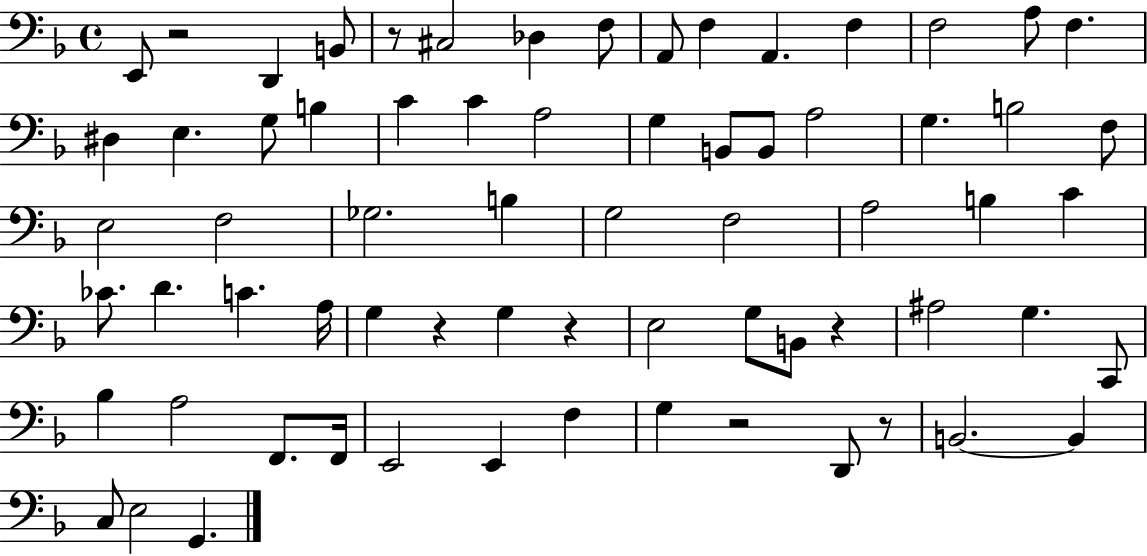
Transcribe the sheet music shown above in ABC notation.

X:1
T:
M:C
L:1/8
K:F clef=bass
E,, z4 D,,2 =B,, | z ^C,4 _D,2 F, | A,, F,2 A,,3 F,2 | F,4 A, F,3 |
^D,2 E,3 G, =B,2 | C2 C2 A,4 | G,2 =B,, =B,, A,4 | G,3 =B,4 F, |
E,4 F,4 | _G,6 =B,2 | G,4 F,4 | A,4 =B,2 C2 |
_C3/2 D3 =C3 A,/2 | G,2 z2 G,2 z2 | E,4 G, =B,, z2 | ^A,4 G,3 C,, |
B,2 A,4 F,,3/2 F,,/2 | E,,4 E,,2 F,2 | G,2 z4 D,, z | =B,,6- =B,,2 |
C, E,4 G,,3 |]